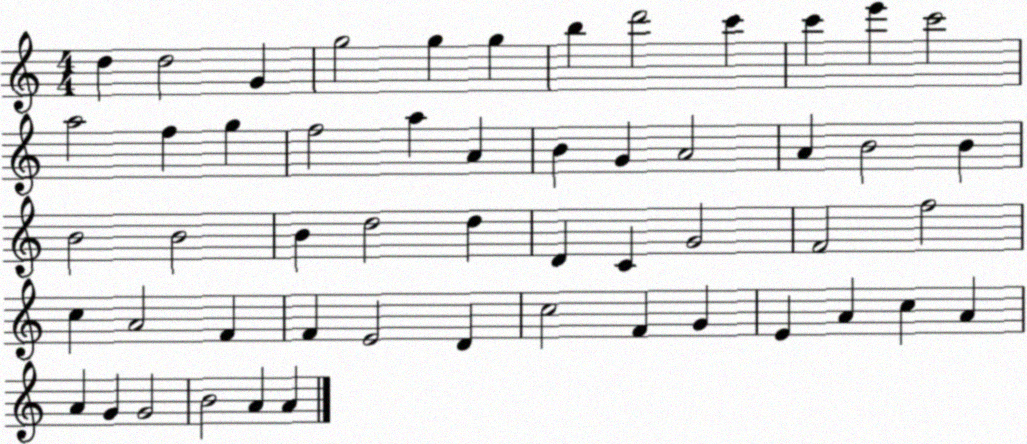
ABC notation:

X:1
T:
M:4/4
L:1/8
K:C
d2 d4 G2 | g4 g2 g2 | b2 d'4 c'2 | c'2 e'2 c'4 |
a4 f2 g2 | f4 a2 A2 | B2 G2 A4 | A2 B4 B2 |
B4 B4 | B2 d4 d2 | D2 C2 G4 | F4 f4 |
c2 A4 F2 | F2 E4 D2 | c4 F2 G2 | E2 A2 c2 A2 |
A2 G2 G4 | B4 A2 A2 |]